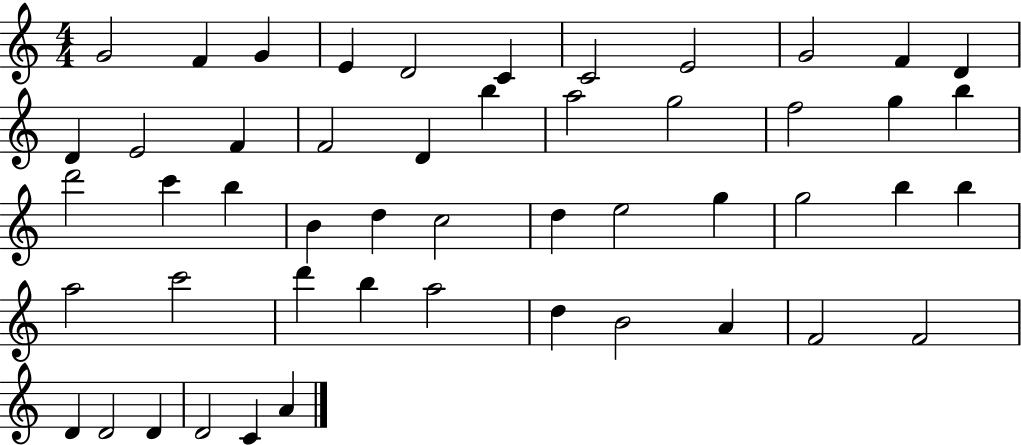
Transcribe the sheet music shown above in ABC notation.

X:1
T:
M:4/4
L:1/8
K:C
G4 F2 G2 | E2 D4 C2 | C4 E4 | G4 F2 D2 |
D2 E4 F2 | F4 D2 b2 | a4 g4 | f4 g2 b2 |
d'4 c'2 b2 | B2 d2 c4 | d2 e4 g2 | g4 b2 b2 |
a4 c'4 | d'2 b2 a4 | d2 B4 A2 | F4 F4 |
D2 D4 D2 | D4 C2 A2 |]